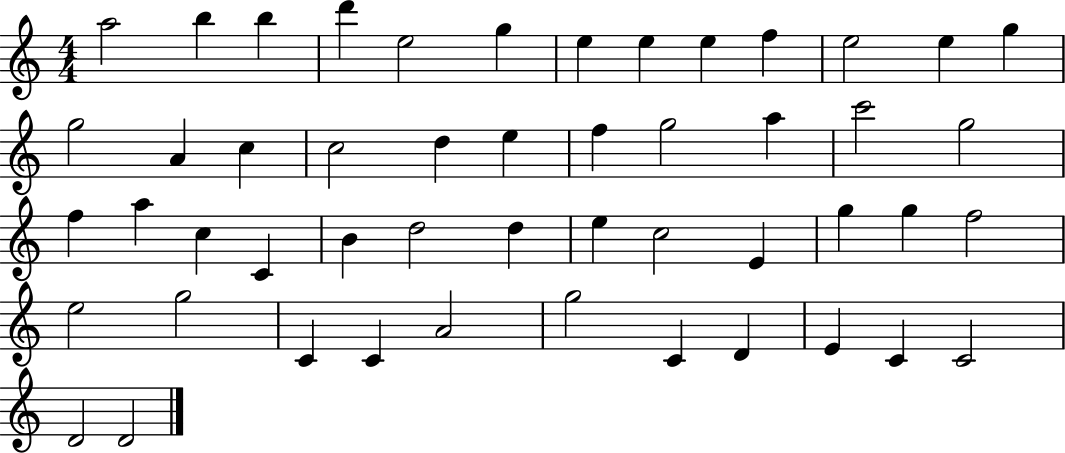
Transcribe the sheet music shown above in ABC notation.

X:1
T:
M:4/4
L:1/8
K:C
a4 b2 b2 | d'2 e4 g2 | e2 e2 e2 f2 | e4 e2 g2 |
g4 A2 c2 | c4 d2 e2 | f2 g4 a2 | c'4 g4 |
f2 a2 c2 C2 | B2 d4 d2 | e2 c4 E2 | g2 g2 f4 |
e4 g4 | C2 C2 A4 | g4 C2 D2 | E2 C2 C4 |
D4 D4 |]